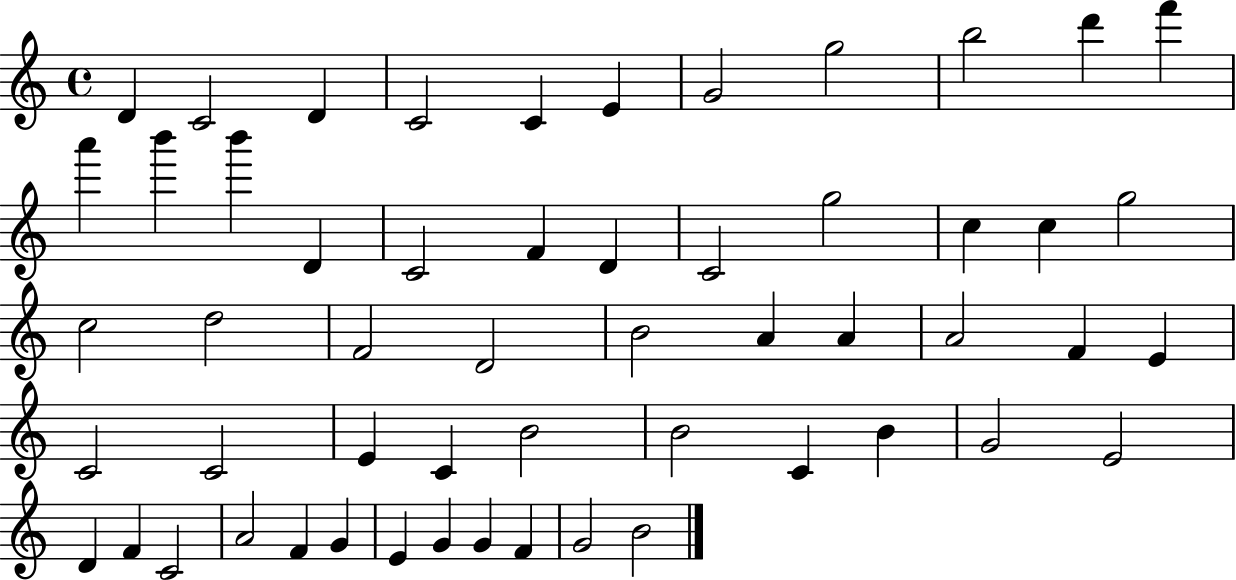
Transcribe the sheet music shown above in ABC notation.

X:1
T:
M:C
L:1/8
K:C
D2 C4 D2 | C4 C2 E2 | G4 g4 | b4 d'2 f'2 |
a'2 b'2 b'2 D2 | C4 F2 D2 | C4 g4 | c2 c2 g4 |
c4 d4 | F4 D4 | B4 A2 A2 | A4 F2 E2 |
C4 C4 | E2 C2 B4 | B4 C2 B2 | G4 E4 |
D2 F2 C4 | A4 F2 G2 | E2 G2 G2 F2 | G4 B4 |]